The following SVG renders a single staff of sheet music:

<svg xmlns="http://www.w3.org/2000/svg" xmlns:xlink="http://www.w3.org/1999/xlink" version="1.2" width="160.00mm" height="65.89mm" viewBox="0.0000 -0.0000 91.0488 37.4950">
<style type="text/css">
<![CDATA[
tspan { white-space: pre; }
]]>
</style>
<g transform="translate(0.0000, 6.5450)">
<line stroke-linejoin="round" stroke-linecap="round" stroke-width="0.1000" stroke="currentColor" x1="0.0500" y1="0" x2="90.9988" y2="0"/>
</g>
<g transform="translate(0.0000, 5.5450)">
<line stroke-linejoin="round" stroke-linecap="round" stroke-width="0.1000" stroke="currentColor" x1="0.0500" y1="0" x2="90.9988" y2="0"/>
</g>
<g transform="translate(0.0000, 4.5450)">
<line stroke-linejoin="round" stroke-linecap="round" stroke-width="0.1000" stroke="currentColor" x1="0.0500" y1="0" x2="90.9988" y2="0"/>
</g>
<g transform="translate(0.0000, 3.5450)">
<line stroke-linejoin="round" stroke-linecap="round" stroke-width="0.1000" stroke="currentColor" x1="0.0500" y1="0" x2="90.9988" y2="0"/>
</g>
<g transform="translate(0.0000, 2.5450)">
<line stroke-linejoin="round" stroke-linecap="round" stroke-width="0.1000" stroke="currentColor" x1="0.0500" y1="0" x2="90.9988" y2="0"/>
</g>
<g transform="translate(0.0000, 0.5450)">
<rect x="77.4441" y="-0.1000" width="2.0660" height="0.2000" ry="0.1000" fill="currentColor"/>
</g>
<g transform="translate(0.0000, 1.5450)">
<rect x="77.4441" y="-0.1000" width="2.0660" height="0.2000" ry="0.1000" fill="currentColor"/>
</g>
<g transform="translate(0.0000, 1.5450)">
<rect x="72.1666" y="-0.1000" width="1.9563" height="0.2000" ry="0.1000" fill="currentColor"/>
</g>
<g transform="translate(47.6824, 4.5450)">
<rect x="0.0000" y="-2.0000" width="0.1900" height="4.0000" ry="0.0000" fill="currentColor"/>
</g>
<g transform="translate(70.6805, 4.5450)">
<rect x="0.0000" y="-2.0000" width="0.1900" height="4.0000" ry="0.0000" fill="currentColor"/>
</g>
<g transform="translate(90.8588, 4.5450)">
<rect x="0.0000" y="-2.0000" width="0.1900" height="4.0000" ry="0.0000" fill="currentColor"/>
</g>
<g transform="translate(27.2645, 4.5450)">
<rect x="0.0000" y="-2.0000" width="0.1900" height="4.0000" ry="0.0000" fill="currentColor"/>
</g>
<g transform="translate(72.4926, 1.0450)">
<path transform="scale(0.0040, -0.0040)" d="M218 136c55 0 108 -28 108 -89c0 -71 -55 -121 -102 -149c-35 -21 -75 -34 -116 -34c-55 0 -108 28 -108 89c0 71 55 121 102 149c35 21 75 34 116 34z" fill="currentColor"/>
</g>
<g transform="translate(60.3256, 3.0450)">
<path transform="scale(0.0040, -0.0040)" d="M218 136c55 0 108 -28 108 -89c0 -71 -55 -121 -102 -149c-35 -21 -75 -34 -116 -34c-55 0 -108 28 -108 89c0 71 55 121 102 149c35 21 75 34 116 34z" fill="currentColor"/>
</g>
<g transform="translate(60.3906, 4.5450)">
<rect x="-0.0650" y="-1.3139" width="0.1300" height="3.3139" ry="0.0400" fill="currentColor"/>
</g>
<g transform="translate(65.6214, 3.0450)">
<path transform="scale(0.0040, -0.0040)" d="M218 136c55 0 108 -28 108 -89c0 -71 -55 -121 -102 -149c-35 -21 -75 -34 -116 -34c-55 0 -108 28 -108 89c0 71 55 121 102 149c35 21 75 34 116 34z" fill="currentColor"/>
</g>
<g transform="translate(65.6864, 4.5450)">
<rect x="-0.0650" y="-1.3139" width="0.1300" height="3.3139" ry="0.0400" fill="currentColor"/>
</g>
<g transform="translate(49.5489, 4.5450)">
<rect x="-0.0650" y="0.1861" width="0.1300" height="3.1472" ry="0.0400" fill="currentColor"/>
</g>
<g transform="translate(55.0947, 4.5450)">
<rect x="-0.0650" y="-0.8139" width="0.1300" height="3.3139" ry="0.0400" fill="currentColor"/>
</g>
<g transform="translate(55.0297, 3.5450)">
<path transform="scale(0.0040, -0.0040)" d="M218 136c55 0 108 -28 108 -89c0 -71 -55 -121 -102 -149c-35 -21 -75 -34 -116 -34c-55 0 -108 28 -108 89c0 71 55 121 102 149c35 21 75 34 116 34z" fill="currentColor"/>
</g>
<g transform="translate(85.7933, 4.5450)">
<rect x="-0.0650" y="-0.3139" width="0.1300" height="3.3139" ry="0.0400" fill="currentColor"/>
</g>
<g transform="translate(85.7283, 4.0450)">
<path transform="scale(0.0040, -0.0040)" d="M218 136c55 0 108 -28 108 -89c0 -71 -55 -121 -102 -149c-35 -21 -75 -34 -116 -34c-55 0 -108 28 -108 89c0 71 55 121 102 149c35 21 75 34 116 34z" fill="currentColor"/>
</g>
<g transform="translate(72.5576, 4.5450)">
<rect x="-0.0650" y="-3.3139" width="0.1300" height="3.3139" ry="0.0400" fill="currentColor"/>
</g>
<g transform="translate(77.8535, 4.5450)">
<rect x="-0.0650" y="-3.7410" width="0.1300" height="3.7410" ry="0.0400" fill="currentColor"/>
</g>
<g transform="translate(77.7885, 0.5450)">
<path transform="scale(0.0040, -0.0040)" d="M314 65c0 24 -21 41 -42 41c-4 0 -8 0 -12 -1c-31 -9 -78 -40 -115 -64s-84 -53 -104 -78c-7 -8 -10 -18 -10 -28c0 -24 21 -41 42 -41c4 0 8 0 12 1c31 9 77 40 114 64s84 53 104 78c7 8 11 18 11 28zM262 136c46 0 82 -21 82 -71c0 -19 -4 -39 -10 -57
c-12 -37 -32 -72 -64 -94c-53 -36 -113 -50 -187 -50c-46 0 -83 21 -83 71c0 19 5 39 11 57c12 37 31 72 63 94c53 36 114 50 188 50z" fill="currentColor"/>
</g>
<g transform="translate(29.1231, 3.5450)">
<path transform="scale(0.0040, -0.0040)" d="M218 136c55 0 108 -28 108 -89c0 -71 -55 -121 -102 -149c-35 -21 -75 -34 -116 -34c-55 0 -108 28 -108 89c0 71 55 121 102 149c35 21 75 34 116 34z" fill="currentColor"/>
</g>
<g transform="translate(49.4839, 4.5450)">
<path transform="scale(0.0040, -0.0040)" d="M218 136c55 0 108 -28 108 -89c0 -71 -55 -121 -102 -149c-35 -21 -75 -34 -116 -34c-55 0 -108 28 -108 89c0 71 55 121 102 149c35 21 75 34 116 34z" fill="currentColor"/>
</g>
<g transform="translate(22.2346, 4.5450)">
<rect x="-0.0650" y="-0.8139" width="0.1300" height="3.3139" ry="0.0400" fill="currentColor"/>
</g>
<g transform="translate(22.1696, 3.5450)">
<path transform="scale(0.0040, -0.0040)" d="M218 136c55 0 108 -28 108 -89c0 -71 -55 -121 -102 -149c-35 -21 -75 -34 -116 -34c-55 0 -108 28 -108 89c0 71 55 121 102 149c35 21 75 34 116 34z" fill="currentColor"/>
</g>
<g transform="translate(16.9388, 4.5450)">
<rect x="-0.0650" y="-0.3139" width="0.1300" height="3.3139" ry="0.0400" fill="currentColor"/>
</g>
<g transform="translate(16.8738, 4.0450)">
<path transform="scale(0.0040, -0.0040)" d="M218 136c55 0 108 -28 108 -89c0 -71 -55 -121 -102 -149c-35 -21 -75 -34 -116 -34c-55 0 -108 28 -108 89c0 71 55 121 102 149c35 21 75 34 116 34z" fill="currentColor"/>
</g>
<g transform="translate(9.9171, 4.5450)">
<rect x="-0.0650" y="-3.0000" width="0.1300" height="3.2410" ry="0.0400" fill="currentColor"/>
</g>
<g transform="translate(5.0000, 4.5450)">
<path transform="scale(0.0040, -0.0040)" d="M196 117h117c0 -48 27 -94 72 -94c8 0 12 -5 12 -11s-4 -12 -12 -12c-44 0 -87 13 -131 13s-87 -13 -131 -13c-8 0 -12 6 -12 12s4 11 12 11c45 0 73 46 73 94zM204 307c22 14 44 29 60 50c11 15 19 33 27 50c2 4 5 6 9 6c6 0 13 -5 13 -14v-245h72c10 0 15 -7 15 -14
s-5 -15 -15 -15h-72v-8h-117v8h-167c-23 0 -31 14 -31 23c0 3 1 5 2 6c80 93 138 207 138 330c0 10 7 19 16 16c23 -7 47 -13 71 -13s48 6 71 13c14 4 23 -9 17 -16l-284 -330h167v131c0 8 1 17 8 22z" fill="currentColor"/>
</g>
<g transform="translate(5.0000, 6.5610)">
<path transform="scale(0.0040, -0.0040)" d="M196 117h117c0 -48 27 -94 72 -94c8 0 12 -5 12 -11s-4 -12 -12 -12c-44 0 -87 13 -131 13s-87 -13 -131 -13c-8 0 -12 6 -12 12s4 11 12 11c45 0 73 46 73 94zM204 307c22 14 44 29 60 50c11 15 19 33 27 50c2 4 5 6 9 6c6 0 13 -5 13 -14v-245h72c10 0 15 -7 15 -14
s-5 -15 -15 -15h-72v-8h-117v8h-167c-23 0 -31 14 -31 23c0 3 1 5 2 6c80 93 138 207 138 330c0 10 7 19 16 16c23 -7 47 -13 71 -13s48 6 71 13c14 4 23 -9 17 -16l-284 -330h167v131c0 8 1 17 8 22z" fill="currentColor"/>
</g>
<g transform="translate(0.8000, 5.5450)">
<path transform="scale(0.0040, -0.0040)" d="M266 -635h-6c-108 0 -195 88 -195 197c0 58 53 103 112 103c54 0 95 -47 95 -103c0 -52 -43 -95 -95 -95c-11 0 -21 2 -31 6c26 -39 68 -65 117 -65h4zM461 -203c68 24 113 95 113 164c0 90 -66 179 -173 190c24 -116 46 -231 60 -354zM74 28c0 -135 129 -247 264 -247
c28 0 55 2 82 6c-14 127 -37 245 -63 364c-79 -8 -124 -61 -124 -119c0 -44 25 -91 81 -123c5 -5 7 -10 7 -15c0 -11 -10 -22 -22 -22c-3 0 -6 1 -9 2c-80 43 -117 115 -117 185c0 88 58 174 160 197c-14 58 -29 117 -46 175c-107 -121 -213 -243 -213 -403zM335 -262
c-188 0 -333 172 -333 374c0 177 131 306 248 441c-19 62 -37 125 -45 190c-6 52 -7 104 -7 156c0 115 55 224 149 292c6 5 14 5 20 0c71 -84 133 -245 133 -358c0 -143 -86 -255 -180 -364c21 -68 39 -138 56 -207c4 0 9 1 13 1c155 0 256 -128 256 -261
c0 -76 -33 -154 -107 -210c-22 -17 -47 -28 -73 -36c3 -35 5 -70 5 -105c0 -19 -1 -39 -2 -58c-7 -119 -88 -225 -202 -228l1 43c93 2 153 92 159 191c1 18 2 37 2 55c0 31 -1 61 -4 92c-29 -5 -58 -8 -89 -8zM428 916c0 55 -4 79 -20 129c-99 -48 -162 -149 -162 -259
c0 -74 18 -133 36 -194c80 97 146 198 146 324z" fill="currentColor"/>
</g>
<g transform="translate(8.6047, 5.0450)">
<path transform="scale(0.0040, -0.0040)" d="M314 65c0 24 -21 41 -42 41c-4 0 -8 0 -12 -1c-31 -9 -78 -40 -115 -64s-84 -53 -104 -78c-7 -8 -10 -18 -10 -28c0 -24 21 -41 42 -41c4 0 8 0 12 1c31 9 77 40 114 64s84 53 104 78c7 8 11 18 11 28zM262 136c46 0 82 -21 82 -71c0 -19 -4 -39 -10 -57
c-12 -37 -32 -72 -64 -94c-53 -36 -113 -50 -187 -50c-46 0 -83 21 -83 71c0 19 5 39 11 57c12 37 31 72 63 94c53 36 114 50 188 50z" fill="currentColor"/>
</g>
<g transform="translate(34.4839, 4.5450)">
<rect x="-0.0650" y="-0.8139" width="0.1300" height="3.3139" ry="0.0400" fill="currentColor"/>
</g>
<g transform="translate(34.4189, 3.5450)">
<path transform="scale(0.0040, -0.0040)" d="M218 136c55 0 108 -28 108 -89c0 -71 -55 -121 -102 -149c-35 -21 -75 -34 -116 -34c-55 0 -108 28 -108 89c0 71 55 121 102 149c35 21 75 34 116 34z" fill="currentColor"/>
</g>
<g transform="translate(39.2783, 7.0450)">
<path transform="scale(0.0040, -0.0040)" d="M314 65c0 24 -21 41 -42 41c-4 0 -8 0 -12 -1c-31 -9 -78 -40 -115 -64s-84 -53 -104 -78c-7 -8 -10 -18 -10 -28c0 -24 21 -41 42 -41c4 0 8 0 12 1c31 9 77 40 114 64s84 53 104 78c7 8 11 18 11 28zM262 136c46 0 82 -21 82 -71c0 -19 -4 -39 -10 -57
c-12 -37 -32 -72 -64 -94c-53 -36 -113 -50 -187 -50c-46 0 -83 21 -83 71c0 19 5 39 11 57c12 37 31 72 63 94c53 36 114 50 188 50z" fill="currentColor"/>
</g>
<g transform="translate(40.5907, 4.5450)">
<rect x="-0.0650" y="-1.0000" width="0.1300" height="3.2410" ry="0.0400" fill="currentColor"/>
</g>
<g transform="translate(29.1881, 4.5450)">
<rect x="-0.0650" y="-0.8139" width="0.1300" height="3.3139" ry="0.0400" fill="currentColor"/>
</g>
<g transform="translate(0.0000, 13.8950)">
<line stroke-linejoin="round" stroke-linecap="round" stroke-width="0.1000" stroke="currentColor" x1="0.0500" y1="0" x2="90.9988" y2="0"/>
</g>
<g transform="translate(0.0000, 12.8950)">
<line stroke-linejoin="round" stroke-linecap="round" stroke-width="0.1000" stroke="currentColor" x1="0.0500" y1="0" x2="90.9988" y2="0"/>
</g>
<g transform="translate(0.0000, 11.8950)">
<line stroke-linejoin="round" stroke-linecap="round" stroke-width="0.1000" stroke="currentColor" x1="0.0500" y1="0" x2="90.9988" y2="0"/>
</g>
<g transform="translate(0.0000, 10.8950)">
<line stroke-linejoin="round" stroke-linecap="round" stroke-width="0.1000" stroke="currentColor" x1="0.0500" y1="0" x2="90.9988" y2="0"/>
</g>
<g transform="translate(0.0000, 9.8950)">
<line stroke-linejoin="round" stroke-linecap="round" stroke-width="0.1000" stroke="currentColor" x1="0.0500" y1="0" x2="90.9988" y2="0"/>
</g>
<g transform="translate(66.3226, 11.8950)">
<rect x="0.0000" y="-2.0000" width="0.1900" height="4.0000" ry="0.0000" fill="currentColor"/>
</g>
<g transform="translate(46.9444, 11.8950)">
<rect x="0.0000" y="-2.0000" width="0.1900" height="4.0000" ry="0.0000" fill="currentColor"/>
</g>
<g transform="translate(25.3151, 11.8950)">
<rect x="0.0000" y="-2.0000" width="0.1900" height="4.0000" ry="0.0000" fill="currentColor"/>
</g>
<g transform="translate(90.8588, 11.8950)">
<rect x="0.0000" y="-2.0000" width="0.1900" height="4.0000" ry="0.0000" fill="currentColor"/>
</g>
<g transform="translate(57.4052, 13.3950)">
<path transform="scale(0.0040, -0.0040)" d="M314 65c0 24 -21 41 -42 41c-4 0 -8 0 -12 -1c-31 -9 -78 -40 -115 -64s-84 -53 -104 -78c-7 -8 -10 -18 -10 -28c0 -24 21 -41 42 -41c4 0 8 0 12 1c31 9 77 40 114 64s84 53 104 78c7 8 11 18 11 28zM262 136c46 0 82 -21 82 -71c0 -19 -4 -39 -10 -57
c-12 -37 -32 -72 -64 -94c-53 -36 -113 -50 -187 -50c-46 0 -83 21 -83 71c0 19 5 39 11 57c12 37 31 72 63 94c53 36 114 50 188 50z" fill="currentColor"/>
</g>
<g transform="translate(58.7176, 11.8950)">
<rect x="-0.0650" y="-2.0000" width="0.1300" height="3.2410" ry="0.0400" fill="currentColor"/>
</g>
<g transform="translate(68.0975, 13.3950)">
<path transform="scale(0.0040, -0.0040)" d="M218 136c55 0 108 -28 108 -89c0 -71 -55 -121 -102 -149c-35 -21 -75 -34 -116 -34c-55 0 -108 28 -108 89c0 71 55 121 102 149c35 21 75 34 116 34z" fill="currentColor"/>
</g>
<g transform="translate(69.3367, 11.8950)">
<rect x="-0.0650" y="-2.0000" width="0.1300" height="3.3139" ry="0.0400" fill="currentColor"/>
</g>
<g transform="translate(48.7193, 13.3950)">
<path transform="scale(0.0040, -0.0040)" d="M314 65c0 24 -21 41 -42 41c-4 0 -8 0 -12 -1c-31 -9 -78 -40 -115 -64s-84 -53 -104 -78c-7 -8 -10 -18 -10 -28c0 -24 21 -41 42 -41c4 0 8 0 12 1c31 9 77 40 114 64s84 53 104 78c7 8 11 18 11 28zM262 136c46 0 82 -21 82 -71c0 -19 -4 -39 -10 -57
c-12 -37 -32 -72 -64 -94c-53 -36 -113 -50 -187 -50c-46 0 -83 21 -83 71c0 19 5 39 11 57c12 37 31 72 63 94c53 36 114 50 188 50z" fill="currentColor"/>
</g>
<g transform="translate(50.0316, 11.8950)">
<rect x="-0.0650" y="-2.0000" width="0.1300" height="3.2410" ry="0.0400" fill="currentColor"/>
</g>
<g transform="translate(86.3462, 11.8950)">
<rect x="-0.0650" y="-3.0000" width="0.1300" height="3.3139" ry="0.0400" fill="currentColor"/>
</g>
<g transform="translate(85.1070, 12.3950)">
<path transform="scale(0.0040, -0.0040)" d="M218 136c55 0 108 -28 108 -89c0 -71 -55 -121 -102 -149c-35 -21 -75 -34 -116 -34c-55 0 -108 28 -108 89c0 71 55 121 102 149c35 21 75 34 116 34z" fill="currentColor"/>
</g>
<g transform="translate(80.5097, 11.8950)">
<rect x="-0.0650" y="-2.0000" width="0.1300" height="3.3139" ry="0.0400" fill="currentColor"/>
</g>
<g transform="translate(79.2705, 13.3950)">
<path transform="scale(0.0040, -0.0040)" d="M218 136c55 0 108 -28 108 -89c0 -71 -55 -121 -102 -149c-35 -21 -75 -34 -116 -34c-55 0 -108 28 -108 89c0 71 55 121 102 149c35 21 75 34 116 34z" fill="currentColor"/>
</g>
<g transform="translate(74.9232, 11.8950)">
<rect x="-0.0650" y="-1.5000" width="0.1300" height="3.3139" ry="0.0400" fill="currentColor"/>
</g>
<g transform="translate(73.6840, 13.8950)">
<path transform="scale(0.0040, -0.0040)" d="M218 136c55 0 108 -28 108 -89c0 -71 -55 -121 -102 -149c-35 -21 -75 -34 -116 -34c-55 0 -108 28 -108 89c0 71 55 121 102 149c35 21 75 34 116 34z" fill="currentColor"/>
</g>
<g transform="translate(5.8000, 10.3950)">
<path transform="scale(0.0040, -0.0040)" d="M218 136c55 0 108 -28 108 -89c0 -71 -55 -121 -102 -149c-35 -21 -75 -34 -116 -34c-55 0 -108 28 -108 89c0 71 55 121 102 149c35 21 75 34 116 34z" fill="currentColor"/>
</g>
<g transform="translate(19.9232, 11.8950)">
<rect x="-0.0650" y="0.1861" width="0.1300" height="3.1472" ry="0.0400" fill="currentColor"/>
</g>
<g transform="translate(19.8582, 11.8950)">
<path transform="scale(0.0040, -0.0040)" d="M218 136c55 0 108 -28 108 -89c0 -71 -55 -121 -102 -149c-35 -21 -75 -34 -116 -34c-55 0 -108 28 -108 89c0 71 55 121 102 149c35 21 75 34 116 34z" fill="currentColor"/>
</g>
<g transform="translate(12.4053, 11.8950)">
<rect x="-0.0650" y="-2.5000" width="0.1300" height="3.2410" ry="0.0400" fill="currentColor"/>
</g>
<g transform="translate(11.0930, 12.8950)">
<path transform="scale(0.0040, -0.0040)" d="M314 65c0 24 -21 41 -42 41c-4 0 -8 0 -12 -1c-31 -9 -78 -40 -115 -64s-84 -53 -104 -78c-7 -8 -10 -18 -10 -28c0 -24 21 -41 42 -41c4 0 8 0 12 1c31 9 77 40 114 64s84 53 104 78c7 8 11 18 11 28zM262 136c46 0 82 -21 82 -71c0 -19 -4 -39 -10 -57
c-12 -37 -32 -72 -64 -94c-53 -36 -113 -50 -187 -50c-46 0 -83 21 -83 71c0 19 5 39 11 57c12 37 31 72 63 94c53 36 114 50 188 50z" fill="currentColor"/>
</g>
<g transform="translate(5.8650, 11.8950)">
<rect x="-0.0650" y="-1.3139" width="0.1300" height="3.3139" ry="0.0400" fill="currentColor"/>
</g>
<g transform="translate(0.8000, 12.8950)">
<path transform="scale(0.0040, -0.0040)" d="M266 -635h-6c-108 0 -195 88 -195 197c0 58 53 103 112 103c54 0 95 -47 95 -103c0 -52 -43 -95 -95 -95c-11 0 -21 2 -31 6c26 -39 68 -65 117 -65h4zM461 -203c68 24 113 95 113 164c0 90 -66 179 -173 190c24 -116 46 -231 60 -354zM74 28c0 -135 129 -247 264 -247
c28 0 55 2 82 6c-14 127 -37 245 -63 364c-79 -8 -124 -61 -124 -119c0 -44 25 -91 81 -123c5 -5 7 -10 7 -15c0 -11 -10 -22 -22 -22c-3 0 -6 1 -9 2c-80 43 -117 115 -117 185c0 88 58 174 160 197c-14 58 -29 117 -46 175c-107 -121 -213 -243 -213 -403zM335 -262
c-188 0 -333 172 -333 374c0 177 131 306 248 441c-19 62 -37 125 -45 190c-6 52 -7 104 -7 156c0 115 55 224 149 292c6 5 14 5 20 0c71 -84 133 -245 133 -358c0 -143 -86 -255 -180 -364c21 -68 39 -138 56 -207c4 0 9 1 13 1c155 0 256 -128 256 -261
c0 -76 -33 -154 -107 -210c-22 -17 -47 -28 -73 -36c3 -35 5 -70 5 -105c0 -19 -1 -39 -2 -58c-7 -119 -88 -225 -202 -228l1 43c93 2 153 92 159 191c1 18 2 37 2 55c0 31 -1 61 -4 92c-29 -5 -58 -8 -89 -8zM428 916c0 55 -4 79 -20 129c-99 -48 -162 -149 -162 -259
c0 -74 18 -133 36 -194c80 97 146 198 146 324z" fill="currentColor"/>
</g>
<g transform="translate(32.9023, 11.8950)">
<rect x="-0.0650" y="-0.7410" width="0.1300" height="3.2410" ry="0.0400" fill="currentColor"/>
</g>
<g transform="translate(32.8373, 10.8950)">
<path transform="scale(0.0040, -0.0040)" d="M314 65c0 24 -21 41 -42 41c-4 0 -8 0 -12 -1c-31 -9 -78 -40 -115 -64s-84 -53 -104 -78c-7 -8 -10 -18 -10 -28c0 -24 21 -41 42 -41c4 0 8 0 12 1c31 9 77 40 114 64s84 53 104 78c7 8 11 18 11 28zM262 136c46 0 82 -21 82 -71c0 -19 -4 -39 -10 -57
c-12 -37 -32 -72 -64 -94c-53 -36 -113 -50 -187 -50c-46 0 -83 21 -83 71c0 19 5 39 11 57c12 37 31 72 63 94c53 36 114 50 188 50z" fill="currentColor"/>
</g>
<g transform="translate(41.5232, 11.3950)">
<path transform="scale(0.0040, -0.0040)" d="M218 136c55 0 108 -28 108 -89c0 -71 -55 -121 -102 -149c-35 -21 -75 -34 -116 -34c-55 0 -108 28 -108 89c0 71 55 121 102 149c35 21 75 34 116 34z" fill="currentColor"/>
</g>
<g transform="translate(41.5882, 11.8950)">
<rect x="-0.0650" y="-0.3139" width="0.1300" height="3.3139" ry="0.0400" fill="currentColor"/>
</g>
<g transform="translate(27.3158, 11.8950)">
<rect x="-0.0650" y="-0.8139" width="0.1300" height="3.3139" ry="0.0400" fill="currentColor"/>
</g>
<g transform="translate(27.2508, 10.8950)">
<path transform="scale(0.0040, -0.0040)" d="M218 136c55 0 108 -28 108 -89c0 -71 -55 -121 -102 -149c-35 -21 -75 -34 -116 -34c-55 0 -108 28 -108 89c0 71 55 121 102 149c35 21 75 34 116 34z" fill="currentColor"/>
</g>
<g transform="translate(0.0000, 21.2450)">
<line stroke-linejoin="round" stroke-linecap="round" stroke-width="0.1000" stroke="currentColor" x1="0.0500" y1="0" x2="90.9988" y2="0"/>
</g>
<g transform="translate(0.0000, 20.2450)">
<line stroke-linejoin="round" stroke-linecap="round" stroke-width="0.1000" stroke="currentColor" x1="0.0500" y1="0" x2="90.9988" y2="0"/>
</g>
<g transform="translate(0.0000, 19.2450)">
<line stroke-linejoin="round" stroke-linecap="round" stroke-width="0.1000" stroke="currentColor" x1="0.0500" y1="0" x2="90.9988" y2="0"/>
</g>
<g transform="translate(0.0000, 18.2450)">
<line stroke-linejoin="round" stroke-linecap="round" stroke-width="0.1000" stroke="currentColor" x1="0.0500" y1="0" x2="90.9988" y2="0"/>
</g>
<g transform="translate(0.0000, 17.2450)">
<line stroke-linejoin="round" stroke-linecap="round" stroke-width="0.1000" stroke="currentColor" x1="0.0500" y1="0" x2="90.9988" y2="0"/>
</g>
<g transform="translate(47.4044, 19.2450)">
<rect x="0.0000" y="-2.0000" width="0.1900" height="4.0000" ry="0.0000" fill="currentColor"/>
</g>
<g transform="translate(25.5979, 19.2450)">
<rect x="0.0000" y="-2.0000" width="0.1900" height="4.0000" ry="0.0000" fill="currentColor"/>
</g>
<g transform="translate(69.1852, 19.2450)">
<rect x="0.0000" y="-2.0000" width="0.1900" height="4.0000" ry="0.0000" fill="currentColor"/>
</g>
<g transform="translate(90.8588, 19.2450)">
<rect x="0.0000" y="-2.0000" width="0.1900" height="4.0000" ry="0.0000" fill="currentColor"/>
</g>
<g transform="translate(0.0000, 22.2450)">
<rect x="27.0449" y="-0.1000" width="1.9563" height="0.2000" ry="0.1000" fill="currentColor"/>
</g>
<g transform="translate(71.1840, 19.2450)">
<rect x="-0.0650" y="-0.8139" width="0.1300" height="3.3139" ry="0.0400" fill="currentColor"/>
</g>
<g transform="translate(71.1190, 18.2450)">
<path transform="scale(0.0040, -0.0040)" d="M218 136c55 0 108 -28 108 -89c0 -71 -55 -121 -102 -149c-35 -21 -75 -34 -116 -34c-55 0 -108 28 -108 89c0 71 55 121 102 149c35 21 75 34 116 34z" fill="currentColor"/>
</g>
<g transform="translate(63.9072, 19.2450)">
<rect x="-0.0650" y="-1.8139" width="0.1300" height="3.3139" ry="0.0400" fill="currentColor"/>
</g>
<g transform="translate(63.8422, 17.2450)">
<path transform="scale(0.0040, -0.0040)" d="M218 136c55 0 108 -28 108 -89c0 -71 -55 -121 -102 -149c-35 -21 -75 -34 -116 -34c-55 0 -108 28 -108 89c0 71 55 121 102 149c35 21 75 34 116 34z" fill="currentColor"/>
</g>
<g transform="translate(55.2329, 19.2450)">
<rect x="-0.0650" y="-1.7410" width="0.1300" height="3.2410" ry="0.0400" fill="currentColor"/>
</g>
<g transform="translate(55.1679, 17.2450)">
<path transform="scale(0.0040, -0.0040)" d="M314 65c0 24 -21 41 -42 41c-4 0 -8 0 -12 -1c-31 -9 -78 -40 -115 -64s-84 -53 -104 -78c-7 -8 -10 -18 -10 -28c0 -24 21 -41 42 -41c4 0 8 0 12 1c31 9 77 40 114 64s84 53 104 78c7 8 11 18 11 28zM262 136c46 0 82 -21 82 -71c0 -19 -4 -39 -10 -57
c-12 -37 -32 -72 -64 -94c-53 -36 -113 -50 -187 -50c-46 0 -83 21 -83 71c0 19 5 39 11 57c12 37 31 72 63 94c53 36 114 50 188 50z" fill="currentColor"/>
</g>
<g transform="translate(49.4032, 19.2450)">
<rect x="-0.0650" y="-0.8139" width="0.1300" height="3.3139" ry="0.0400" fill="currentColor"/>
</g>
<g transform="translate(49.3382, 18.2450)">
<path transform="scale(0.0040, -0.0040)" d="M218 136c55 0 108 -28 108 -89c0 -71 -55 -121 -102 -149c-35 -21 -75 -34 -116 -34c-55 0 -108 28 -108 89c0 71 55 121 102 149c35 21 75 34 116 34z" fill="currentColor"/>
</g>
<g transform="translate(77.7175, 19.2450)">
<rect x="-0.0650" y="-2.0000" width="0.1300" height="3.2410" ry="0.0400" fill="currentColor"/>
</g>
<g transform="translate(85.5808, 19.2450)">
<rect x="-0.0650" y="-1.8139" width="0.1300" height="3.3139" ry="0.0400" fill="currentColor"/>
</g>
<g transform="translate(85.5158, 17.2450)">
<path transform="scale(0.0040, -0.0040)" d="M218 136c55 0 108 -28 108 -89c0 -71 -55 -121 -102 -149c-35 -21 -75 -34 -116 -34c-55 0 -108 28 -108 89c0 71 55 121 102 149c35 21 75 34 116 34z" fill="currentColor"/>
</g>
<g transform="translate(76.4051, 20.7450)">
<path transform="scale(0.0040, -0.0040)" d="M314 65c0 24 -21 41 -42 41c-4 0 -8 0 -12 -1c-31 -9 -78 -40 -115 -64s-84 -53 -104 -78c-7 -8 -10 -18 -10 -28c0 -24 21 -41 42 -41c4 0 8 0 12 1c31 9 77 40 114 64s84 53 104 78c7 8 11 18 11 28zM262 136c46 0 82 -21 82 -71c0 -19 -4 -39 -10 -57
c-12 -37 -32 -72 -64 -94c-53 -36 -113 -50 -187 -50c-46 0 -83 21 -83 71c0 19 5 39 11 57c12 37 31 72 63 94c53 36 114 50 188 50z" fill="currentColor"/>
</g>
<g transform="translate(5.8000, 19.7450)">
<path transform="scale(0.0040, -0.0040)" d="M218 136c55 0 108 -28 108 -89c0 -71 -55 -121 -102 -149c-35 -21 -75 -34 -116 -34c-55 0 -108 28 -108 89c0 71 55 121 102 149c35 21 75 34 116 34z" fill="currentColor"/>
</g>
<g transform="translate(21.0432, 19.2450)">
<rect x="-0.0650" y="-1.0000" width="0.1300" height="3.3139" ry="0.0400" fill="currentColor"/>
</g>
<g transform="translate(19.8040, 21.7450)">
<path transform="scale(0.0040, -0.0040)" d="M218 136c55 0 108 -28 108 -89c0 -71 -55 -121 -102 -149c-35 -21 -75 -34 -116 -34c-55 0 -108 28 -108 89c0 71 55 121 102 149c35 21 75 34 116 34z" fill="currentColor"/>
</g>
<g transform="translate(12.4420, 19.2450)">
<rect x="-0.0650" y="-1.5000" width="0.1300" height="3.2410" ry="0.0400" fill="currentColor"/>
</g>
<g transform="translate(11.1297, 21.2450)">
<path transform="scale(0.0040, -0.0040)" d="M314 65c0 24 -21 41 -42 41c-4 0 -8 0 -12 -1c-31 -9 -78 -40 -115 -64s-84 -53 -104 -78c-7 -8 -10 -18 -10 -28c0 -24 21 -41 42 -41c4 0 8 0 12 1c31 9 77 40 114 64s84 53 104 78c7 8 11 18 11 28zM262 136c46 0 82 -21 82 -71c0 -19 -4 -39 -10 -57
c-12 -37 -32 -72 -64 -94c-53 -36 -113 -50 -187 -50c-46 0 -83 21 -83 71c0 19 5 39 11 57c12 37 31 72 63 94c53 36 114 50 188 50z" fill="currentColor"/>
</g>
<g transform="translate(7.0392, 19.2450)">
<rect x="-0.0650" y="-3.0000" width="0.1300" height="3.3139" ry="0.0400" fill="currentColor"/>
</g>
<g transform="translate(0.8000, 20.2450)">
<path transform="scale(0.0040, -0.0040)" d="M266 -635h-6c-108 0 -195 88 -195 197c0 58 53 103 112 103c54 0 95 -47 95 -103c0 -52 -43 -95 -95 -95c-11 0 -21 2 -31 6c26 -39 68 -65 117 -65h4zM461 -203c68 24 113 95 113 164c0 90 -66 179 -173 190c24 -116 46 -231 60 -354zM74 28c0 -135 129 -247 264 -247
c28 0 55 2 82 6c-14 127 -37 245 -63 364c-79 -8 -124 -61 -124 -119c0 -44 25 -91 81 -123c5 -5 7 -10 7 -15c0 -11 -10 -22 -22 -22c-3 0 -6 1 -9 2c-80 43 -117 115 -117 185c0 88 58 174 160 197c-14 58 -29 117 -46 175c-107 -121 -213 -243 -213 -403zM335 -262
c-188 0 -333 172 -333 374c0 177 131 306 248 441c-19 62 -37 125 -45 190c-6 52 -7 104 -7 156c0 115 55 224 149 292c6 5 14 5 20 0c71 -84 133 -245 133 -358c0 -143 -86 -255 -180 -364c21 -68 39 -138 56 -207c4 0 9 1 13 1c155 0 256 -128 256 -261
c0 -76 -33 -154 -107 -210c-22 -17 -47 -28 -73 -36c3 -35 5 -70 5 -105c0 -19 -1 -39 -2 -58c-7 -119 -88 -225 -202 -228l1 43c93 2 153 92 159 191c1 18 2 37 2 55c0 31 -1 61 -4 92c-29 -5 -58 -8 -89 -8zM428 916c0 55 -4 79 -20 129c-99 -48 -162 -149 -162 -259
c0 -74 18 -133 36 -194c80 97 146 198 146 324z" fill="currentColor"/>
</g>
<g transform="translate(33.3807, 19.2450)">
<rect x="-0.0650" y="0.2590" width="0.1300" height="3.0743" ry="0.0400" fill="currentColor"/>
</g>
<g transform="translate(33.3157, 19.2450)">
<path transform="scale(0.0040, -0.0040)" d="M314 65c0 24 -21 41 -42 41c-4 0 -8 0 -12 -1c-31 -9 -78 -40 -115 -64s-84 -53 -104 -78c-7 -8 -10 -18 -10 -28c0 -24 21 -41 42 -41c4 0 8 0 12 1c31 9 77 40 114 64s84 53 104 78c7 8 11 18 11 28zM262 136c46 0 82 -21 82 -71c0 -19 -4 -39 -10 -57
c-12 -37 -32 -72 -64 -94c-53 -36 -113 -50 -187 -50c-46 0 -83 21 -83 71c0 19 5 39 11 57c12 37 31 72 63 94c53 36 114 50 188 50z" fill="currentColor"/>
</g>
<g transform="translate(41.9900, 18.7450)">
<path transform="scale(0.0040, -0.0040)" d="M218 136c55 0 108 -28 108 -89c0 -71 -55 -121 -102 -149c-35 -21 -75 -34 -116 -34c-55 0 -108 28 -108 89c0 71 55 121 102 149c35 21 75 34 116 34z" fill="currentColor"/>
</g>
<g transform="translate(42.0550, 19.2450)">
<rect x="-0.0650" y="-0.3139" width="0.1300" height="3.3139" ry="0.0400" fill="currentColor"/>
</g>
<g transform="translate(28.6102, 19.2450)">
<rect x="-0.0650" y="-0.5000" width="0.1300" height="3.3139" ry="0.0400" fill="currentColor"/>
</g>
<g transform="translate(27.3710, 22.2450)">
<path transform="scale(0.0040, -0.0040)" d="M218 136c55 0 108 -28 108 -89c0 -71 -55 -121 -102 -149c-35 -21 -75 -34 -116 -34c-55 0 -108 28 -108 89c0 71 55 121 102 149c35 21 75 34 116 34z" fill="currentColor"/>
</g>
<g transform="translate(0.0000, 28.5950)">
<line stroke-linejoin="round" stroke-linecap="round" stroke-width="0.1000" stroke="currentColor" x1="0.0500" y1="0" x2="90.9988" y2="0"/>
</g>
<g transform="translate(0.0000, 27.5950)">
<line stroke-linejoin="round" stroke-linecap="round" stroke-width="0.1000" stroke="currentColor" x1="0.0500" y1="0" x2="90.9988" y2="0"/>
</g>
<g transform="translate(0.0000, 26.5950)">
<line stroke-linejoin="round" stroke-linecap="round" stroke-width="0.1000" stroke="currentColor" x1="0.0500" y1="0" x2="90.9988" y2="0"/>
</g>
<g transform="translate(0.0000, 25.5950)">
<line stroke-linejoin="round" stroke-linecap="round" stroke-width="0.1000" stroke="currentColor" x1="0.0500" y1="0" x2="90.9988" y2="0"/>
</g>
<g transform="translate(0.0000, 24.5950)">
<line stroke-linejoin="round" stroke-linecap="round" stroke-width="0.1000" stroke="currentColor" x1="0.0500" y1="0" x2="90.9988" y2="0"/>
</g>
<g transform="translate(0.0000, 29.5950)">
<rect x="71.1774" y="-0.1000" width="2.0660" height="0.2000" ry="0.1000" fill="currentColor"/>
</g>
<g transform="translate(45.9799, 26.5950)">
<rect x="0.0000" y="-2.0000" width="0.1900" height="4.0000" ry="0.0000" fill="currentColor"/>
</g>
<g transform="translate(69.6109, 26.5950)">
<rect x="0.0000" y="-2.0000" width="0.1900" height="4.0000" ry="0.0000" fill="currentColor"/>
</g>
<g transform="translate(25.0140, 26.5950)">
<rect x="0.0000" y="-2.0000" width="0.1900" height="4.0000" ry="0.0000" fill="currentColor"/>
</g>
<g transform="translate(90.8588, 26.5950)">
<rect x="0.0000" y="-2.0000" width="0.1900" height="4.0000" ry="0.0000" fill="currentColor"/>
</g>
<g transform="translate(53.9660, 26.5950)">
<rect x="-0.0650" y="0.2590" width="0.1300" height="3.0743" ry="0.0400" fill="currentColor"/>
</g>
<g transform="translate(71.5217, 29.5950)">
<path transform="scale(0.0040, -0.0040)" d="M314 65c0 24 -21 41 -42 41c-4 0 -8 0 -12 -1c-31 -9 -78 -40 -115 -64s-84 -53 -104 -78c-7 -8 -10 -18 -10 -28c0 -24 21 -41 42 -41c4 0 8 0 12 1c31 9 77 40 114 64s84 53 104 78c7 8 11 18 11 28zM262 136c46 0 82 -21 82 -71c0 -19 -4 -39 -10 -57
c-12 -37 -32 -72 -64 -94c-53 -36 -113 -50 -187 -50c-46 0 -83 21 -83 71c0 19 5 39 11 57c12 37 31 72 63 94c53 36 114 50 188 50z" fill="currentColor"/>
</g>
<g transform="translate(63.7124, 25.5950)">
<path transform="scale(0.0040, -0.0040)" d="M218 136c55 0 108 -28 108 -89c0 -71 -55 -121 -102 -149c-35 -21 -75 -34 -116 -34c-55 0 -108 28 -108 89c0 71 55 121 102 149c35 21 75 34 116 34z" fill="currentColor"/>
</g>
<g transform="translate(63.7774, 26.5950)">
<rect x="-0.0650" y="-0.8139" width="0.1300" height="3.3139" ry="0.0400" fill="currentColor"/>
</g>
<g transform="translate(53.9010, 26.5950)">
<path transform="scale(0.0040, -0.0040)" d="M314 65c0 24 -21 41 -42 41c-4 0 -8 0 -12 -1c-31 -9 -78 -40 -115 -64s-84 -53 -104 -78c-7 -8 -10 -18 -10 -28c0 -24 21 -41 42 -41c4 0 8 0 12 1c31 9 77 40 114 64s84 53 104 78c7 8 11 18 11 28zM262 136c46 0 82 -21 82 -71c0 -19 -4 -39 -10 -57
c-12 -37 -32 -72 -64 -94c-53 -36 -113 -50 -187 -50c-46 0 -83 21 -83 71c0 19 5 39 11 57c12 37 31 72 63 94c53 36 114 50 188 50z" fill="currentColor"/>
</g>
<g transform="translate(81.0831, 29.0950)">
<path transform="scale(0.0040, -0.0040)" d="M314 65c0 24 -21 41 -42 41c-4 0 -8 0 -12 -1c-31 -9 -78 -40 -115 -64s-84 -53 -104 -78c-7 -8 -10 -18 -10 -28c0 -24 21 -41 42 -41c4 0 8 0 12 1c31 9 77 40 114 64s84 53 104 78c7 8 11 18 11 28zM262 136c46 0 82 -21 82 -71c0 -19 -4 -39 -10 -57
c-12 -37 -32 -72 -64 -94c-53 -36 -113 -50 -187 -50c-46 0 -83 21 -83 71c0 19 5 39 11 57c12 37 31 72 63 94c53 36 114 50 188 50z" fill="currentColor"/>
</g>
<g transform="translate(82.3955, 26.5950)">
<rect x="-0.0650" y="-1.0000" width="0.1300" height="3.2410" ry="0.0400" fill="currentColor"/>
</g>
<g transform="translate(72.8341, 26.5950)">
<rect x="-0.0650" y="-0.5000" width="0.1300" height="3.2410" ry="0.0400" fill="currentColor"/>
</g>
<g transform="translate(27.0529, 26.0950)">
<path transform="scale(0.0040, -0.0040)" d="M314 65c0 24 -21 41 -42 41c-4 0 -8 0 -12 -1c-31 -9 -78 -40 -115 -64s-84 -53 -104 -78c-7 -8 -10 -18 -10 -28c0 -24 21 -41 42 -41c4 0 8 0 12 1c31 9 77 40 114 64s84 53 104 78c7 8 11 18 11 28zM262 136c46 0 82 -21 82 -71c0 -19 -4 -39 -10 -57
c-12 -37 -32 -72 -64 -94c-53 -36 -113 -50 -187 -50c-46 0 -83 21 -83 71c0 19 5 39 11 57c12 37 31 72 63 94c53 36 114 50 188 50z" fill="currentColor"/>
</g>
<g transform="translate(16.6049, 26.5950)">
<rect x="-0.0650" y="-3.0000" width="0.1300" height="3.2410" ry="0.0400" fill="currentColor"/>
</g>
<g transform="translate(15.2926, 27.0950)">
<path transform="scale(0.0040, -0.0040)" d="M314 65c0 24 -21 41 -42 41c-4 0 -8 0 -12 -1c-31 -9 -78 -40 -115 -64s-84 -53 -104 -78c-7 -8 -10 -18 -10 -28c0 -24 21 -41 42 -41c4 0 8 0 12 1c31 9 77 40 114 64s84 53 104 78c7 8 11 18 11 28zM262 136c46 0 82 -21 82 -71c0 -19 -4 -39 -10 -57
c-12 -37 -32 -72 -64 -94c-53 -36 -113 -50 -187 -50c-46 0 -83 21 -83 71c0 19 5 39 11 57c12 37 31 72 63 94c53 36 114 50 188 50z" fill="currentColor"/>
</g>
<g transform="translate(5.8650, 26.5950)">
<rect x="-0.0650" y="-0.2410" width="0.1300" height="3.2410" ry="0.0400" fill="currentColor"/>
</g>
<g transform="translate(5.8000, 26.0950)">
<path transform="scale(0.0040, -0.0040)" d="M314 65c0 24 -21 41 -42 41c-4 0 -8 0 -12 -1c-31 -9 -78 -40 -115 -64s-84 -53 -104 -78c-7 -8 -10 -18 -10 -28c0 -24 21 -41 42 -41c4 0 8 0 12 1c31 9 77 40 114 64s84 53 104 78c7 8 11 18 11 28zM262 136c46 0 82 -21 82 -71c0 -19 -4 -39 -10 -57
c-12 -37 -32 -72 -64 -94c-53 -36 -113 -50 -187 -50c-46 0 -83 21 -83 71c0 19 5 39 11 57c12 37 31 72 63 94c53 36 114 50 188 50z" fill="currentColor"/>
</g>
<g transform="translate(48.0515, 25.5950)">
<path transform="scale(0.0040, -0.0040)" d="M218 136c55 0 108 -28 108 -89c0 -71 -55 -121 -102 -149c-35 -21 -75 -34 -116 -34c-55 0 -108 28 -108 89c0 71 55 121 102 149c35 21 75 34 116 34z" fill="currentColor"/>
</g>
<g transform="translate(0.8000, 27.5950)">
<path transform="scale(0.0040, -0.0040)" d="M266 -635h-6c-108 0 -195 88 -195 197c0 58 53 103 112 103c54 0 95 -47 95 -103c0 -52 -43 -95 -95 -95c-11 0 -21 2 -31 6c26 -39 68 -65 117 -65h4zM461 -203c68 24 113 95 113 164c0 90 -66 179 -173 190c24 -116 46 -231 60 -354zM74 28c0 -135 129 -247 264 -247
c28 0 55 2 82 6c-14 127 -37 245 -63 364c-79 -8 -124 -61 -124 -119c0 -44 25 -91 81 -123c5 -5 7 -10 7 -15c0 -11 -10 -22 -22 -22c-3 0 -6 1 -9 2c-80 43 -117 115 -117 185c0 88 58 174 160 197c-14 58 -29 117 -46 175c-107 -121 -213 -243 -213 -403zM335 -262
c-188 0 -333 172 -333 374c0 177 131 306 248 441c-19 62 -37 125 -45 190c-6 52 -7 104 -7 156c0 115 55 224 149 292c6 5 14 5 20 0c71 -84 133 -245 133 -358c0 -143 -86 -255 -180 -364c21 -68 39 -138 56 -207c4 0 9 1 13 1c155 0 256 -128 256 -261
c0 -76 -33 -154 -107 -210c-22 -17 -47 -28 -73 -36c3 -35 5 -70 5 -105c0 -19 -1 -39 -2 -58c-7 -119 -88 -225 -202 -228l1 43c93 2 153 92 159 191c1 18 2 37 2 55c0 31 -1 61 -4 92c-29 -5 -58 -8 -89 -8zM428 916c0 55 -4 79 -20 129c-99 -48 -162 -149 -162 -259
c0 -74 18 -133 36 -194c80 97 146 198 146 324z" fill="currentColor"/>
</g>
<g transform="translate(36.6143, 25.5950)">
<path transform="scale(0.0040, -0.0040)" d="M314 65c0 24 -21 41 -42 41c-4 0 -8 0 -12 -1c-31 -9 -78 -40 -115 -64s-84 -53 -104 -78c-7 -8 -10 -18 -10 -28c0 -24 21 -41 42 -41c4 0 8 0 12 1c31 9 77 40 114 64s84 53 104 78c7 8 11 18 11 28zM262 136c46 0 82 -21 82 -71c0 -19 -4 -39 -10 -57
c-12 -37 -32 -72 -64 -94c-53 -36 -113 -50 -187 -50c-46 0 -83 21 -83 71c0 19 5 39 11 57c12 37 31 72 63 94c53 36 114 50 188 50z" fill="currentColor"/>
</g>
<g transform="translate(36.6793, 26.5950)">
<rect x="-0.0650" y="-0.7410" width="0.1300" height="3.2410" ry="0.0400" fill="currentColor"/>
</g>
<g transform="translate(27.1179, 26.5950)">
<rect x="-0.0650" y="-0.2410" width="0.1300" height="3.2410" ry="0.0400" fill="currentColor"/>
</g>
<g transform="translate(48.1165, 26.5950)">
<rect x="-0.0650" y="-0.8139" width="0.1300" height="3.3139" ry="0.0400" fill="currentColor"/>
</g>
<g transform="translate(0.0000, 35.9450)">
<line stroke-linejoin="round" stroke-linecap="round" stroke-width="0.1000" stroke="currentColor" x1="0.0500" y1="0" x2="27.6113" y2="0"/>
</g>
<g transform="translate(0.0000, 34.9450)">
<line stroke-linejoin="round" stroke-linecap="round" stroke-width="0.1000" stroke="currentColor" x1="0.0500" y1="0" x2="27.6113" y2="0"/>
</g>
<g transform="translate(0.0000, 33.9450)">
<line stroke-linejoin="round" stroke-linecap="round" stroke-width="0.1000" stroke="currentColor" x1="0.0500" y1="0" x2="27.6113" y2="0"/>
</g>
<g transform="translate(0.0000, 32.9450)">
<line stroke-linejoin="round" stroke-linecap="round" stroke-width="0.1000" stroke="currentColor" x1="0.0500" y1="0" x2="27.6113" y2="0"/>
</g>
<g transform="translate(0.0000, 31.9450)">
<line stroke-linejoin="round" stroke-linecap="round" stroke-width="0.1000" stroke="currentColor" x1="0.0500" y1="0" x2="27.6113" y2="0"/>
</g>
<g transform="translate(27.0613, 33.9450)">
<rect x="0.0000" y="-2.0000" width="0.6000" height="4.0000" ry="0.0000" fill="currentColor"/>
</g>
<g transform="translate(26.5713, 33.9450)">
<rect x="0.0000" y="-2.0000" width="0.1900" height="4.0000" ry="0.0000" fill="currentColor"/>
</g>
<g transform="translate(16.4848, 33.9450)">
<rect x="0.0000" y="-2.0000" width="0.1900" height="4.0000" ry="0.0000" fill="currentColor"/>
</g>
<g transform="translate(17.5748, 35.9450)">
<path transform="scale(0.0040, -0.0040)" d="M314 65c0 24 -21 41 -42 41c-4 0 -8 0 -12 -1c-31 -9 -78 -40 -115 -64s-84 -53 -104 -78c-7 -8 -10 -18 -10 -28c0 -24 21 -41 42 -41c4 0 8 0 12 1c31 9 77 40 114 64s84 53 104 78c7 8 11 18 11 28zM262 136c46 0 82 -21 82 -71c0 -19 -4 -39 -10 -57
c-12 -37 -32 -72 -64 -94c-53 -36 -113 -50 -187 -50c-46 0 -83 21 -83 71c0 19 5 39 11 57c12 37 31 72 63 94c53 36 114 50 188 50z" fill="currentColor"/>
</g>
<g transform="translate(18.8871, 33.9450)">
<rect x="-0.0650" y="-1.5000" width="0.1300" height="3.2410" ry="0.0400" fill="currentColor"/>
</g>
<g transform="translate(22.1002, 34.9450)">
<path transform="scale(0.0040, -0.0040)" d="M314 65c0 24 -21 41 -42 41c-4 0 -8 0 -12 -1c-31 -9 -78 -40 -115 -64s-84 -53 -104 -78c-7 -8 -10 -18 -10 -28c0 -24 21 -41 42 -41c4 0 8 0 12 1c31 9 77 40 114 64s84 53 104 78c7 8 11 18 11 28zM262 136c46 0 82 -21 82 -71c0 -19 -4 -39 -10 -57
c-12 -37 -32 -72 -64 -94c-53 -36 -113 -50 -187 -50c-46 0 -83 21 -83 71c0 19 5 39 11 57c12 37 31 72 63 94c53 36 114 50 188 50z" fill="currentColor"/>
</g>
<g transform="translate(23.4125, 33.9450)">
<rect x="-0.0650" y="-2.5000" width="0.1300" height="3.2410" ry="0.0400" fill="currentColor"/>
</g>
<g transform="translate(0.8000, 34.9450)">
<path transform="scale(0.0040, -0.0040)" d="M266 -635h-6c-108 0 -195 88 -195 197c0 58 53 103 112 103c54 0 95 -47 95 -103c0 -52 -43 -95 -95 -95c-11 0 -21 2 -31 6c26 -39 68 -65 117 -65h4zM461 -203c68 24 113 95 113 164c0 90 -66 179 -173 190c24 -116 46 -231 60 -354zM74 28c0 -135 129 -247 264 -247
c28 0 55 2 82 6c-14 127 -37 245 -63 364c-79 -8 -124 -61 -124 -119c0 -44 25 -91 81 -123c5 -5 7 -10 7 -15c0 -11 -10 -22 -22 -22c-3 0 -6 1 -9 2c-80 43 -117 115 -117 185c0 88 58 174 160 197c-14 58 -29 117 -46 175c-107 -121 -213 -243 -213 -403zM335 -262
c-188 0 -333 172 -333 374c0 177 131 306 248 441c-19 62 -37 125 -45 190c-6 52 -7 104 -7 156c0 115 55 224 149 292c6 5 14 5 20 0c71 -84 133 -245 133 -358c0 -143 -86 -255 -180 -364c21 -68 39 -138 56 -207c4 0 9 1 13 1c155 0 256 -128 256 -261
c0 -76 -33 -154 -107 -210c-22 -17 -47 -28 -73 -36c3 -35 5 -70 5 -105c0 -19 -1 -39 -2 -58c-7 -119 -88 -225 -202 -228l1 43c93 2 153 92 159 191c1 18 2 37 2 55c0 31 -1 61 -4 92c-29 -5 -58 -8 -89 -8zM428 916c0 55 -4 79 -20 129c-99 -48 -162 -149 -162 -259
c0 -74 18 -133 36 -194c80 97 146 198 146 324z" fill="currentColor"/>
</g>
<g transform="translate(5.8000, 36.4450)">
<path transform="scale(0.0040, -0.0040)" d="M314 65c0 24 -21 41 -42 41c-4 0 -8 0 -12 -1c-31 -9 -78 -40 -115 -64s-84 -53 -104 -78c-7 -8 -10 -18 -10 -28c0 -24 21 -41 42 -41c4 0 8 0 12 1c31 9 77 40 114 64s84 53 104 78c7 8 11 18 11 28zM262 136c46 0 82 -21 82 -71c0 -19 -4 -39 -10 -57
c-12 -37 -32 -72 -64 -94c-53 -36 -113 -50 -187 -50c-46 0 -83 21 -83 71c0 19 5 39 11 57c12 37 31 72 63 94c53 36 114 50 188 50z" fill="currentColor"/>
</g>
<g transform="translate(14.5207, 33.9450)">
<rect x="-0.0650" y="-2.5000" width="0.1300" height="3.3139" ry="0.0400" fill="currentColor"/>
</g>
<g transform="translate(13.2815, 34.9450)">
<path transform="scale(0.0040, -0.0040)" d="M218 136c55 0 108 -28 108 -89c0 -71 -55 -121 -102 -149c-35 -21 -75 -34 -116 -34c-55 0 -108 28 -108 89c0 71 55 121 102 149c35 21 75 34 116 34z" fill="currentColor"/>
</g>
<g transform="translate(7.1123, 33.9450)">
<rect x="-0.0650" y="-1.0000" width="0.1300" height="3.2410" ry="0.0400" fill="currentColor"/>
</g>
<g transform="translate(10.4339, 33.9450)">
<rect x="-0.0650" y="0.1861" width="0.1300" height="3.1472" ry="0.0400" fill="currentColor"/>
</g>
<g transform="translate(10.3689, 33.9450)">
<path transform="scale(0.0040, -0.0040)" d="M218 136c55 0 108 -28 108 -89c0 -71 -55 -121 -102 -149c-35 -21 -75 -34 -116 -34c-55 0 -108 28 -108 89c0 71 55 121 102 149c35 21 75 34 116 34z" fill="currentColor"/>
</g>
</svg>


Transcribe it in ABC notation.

X:1
T:
M:4/4
L:1/8
K:C
A4 c2 d2 | d2 d2 D4 | B2 d2 e2 e2 | b2 c'4 c2 |
e2 G4 B2 | d2 d4 c2 | F4 F4 | F2 E2 F2 A2 |
A2 E4 D2 | C2 B4 c2 | d2 f4 f2 | d2 F4 f2 |
c4 A4 | c4 d4 | d2 B4 d2 | C4 D4 |
D4 B2 G2 | E4 G4 |]